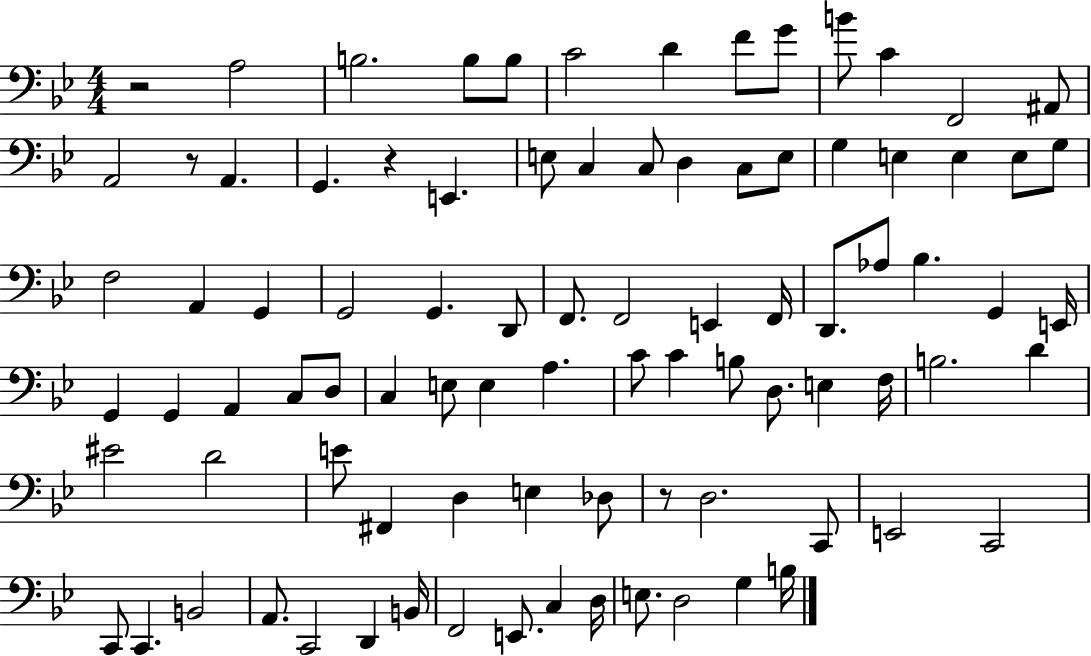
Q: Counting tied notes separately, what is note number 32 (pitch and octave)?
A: G2